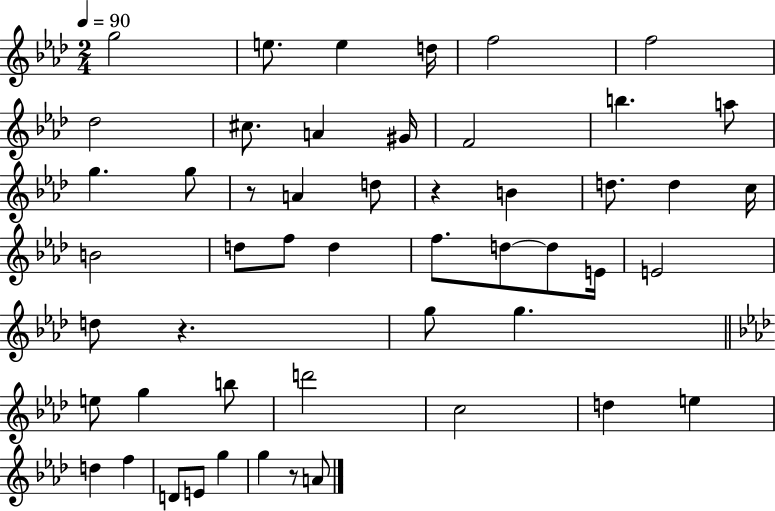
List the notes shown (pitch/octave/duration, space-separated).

G5/h E5/e. E5/q D5/s F5/h F5/h Db5/h C#5/e. A4/q G#4/s F4/h B5/q. A5/e G5/q. G5/e R/e A4/q D5/e R/q B4/q D5/e. D5/q C5/s B4/h D5/e F5/e D5/q F5/e. D5/e D5/e E4/s E4/h D5/e R/q. G5/e G5/q. E5/e G5/q B5/e D6/h C5/h D5/q E5/q D5/q F5/q D4/e E4/e G5/q G5/q R/e A4/e